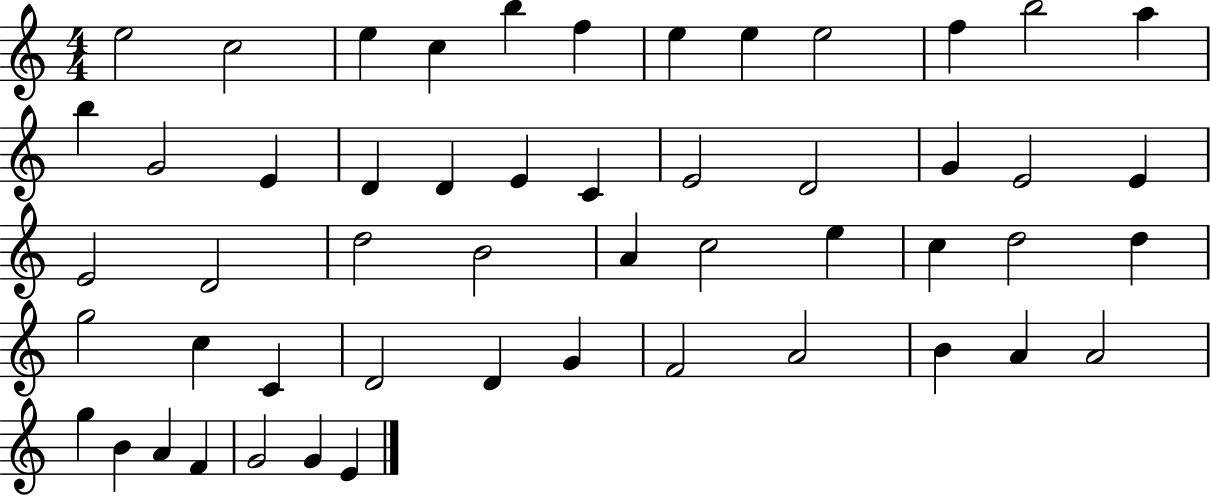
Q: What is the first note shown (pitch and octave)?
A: E5